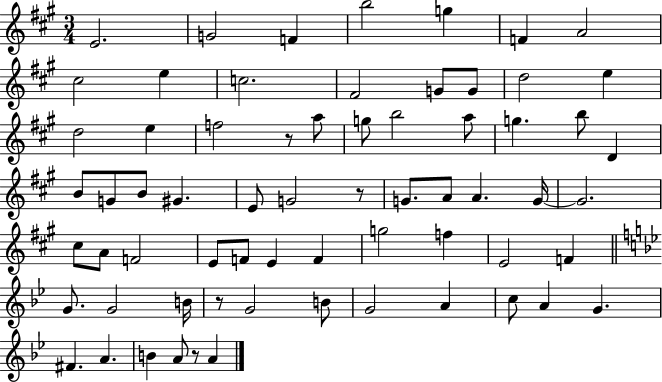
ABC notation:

X:1
T:
M:3/4
L:1/8
K:A
E6 | =G4 =F2 | b4 =g2 | =F2 A4 |
c4 e2 | =c6 | F4 =G =G | d4 e2 |
d4 e2 | =f4 z a | =g b4 a | =g3 b D2 |
B =G B ^G3 | E =G4 z | =G3/2 A A3 =G/2- | =G6 |
c A =F4 | E =F E2 =F2 | =g4 =f2 | E4 =F2 ||
K:Bb
G3/2 G4 =B/2 | z G4 =B | G4 A2 | c A2 G3 |
^F3 A3 | =B2 A z A2 |]